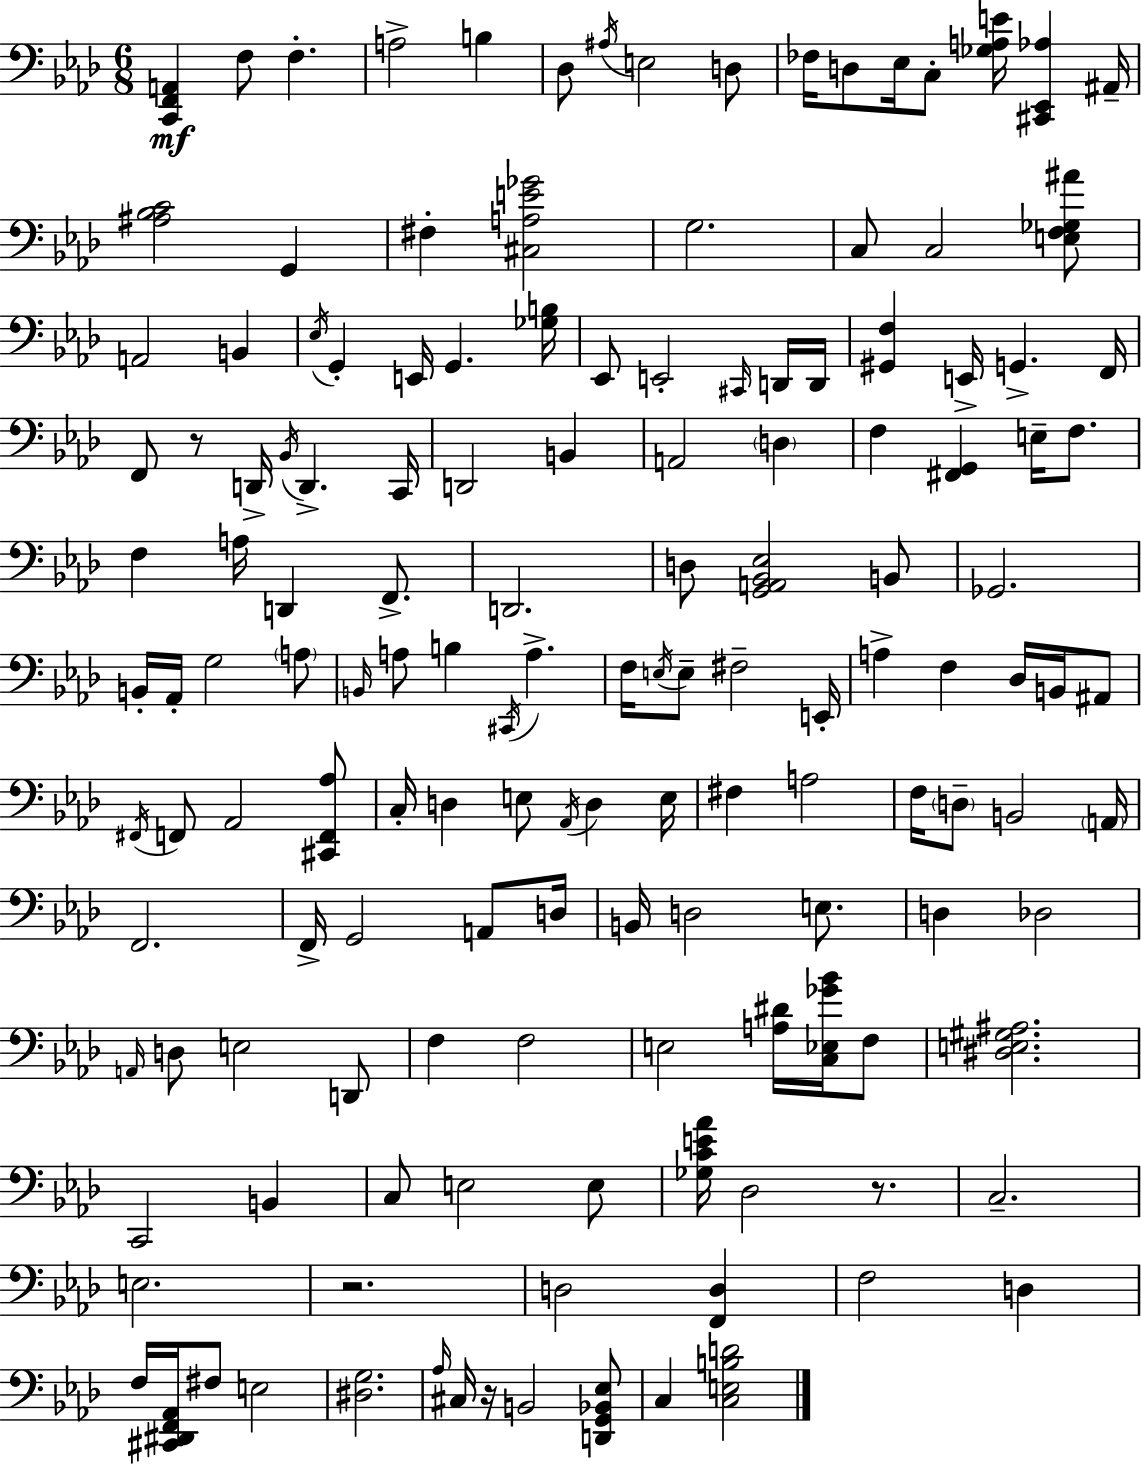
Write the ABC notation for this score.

X:1
T:
M:6/8
L:1/8
K:Fm clef=bass
!mf![C,,F,,=A,,]2 F, .F,3 | !accent!=A,4 =B,2 | D, {/^A,/2} =E,4 =D, | _F,/2 =D, E,/2 .C, [_G,=A,=E]/2 [^C,,_E,,_A,]2 !tenuto!^A,,/2 |
[^A,B,C]4 G,,2 | .^F,2 [^C,=A,=E_G]4 | G,6 | C, C,4 [=E,F,_G,^A] |
=A,,4 =B,,2 | {/E,/2} .G,,2 =E,,/2 G,,3 [_G,=B,]/2 | E,, .=E,,4 {^C,,/2} =D,,/2 =D,,/2 | [^G,,F,]2 !accent!=E,,/2 !accent!=G,,3 F,,/2 |
F,, z !accent!=D,,/2 {/B,,/2} !accent!=D,,3 C,,/2 | =D,,4 =B,,2 | =A,,4 =D,2 | F,2 [^F,,G,,]2 !tenuto!=E,/2 =F,3/2 |
F,2 =A,/2 =D,,2 !accent!F,,3/2 | =D,,6 | =D, [G,,=A,,B,,E,]4 =B,, | _G,,6 |
.=B,,/2 .A,,/2 G,4 =A, | {=B,,/2} =A, =B,2 {/^C,,/2} !accent!=A,3 | F,/2 {/=E,/2} !tenuto!=E, !tenuto!^F,4 .=E,,/2 | !accent!=A,2 F,2 D,/2 =B,,/2 ^A,, |
{/^F,,/2} =F,, A,,4 [^C,,=F,,A,] | .C,/2 =D,2 =E, {/A,,/2} =D,2 =E,/2 | ^F,2 =A,4 | F,/2 !tenuto!=D, =B,,4 =A,,/2 |
F,,6 | !accent!F,,/2 G,,4 =A,, =D,/2 | =B,,/2 =D,4 =E,3/2 | =D,2 _D,4 |
{=A,,/2} =D, =E,4 =D,, | F,2 F,4 | =E,4 [=A,^D]/2 [C,_E,_GB]/2 F, | [^D,=E,^G,^A,]6 |
C,,4 =B,,2 | C, =E,4 =E, | [_G,C=EA]/2 D,4 z3/2 | !tenuto!C,6 |
=E,6 | z6 | =D,4 [F,,=D,]2 | F,4 =D,2 |
F,/2 [^C,,^D,,F,,A,,]/2 ^F, =E,4 | [^D,G,]6 | {A,/2} ^C,/2 z/2 =B,,4 [=D,,G,,_B,,E,] | C,2 [C,=E,=B,=D]4 |]